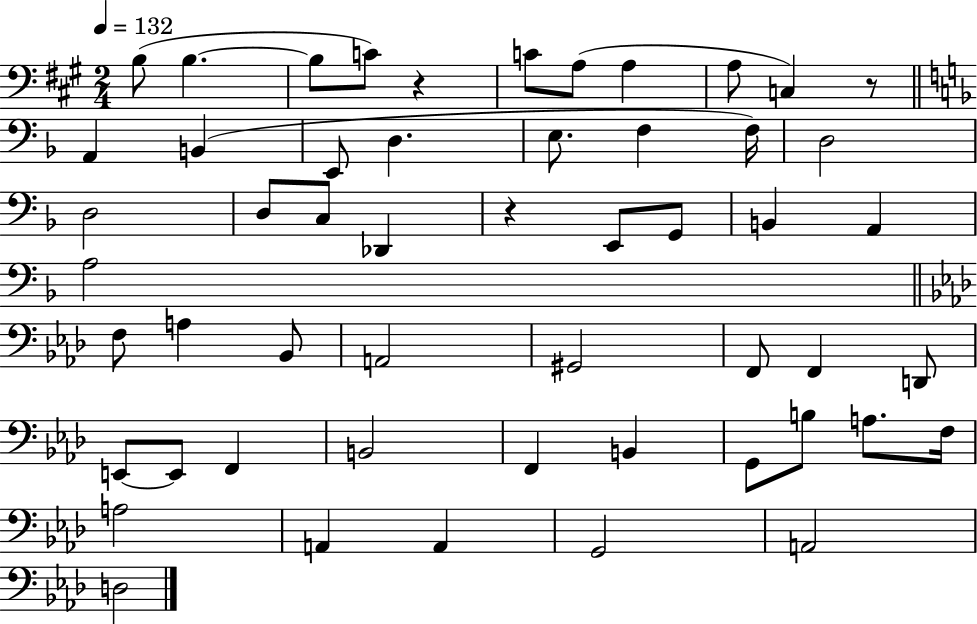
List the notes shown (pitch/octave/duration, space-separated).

B3/e B3/q. B3/e C4/e R/q C4/e A3/e A3/q A3/e C3/q R/e A2/q B2/q E2/e D3/q. E3/e. F3/q F3/s D3/h D3/h D3/e C3/e Db2/q R/q E2/e G2/e B2/q A2/q A3/h F3/e A3/q Bb2/e A2/h G#2/h F2/e F2/q D2/e E2/e E2/e F2/q B2/h F2/q B2/q G2/e B3/e A3/e. F3/s A3/h A2/q A2/q G2/h A2/h D3/h